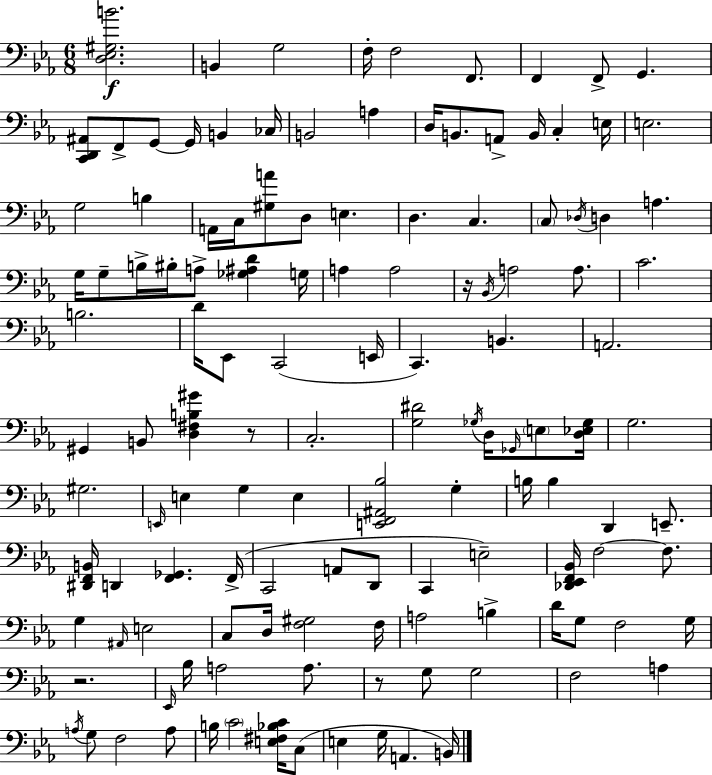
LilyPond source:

{
  \clef bass
  \numericTimeSignature
  \time 6/8
  \key ees \major
  <d ees gis b'>2.\f | b,4 g2 | f16-. f2 f,8. | f,4 f,8-> g,4. | \break <c, d, ais,>8 f,8-> g,8~ g,16 b,4 ces16 | b,2 a4 | d16 b,8. a,8-> b,16 c4-. e16 | e2. | \break g2 b4 | a,16 c16 <gis a'>8 d8 e4. | d4. c4. | \parenthesize c8 \acciaccatura { des16 } d4 a4. | \break g16 g8-- b16-> bis16-. a8-> <ges ais d'>4 g16 | a4 a2 | r16 \acciaccatura { bes,16 } a2 a8. | c'2. | \break b2. | d'16 ees,8 c,2( e,16 | c,4.) b,4. | a,2. | \break gis,4 b,8 <d fis b gis'>4 r8 | c2.-. | <g dis'>2 \acciaccatura { ges16 } d16 \grace { ges,16 } \parenthesize e8 <d ees ges>16 | g2. | \break gis2. | \grace { e,16 } e4 g4 e4 | <e, f, ais, bes>2 g4-. | b16 b4 d,4 e,8.-- | \break <dis, f, b,>16 d,4 <f, ges,>4. f,16->( | c,2 a,8 d,8 | c,4 e2--) | <des, ees, f, bes,>16 f2~ f8. | \break g4 \grace { ais,16 } e2 | c8 d16 <f gis>2 f16 | a2 b4-> | d'16 g8 f2 g16 | \break r2. | \grace { ees,16 } bes16 a2 a8. | r8 g8 g2 | f2 a4 | \break \acciaccatura { a16 } g8 f2 a8 | b16 \parenthesize c'2 <e fis bes c'>16 c8( | e4 g16 a,4. b,16) | \bar "|."
}